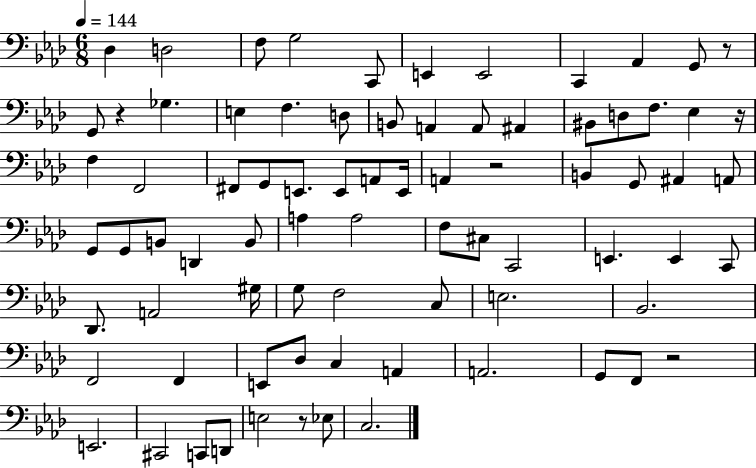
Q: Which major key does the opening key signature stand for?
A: Ab major